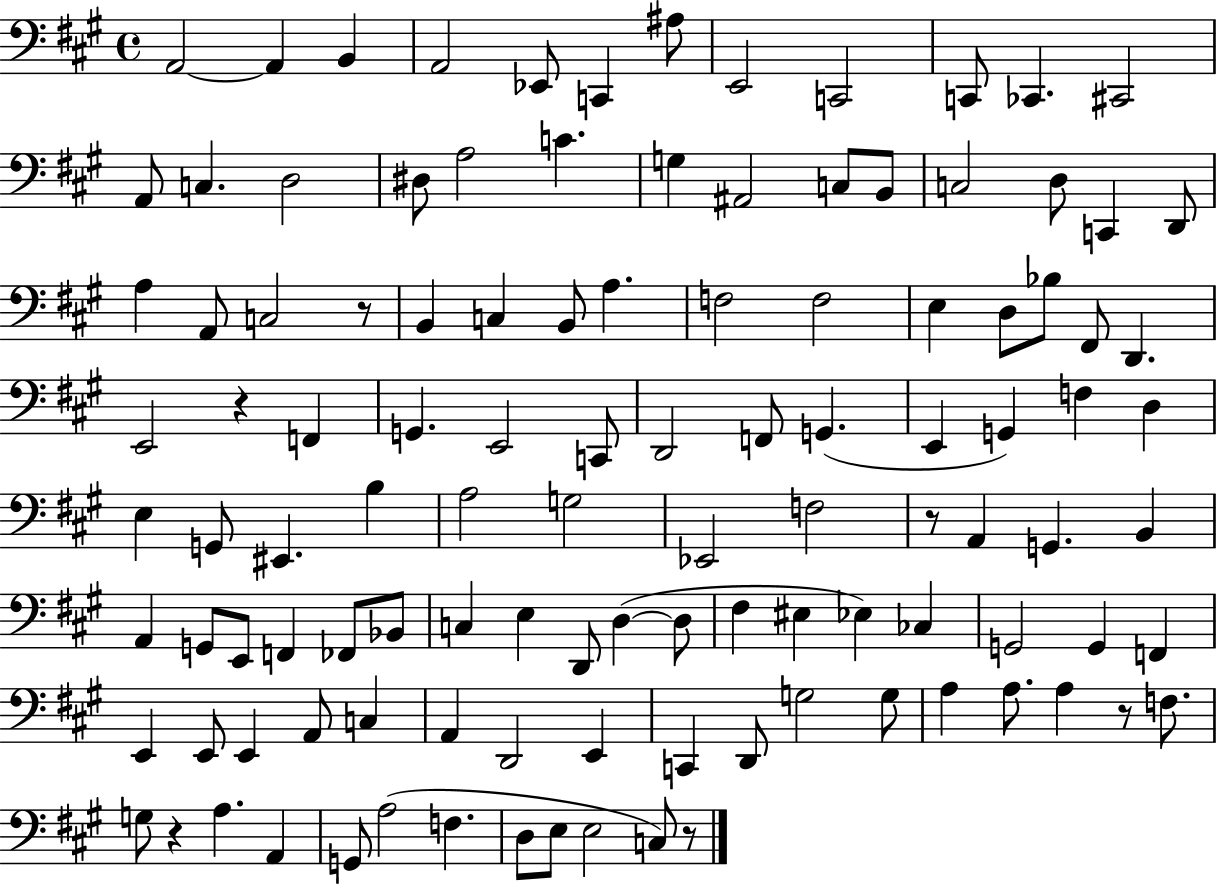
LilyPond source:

{
  \clef bass
  \time 4/4
  \defaultTimeSignature
  \key a \major
  a,2~ a,4 b,4 | a,2 ees,8 c,4 ais8 | e,2 c,2 | c,8 ces,4. cis,2 | \break a,8 c4. d2 | dis8 a2 c'4. | g4 ais,2 c8 b,8 | c2 d8 c,4 d,8 | \break a4 a,8 c2 r8 | b,4 c4 b,8 a4. | f2 f2 | e4 d8 bes8 fis,8 d,4. | \break e,2 r4 f,4 | g,4. e,2 c,8 | d,2 f,8 g,4.( | e,4 g,4) f4 d4 | \break e4 g,8 eis,4. b4 | a2 g2 | ees,2 f2 | r8 a,4 g,4. b,4 | \break a,4 g,8 e,8 f,4 fes,8 bes,8 | c4 e4 d,8 d4~( d8 | fis4 eis4 ees4) ces4 | g,2 g,4 f,4 | \break e,4 e,8 e,4 a,8 c4 | a,4 d,2 e,4 | c,4 d,8 g2 g8 | a4 a8. a4 r8 f8. | \break g8 r4 a4. a,4 | g,8 a2( f4. | d8 e8 e2 c8) r8 | \bar "|."
}